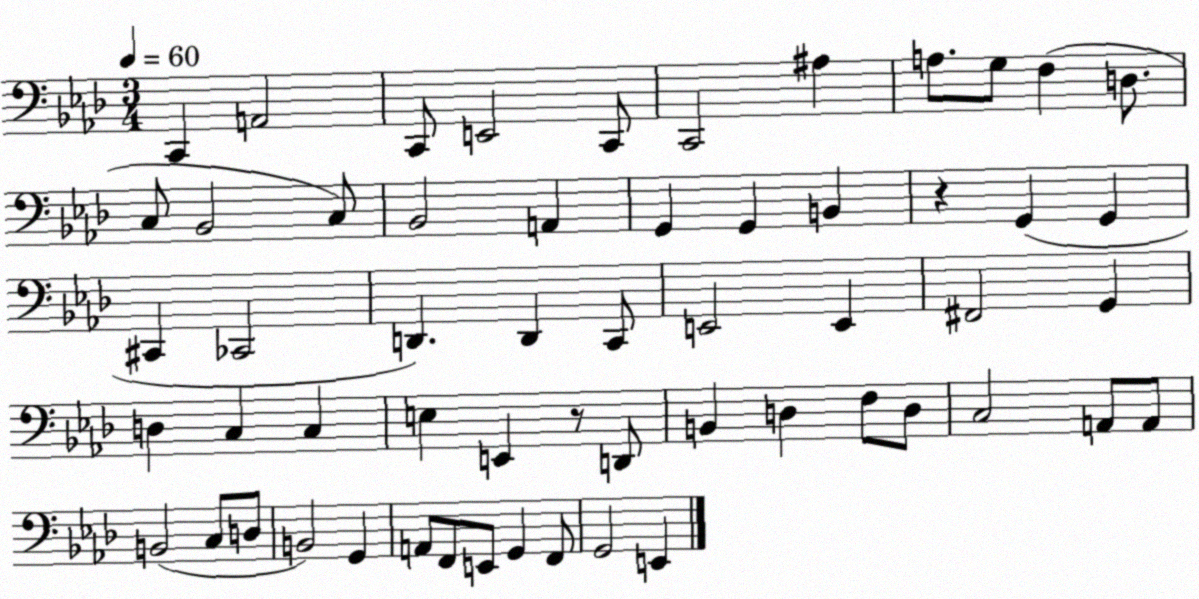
X:1
T:
M:3/4
L:1/8
Q:1/4=60
K:Ab clef=bass
C,,2 =A,,4 | C,, =E,,4 C,, | C,,4 ^A,2 | =A,3/2 G, (F,2 =D,3/2 |
C, B,,4 C,) | B,,4 =A,,2 | G,,2 G,,2 =B,,2 | z2 (G,,2 G,,2 |
^C,,2 _C,,4 | =D,,3) =D,,2 C,, | =E,,4 =E,,2 | ^F,,4 G,,2 |
=D,2 C,2 C,2 | =E,2 =E,,2 z =D,, | =B,,2 =D,2 F, =D, | C,4 =A,, =A,, |
(=B,,4 C, =D, | =B,,4) G,,2 | =A,, F,, =E,, G,,2 F,, | G,,4 =E,,2 |]